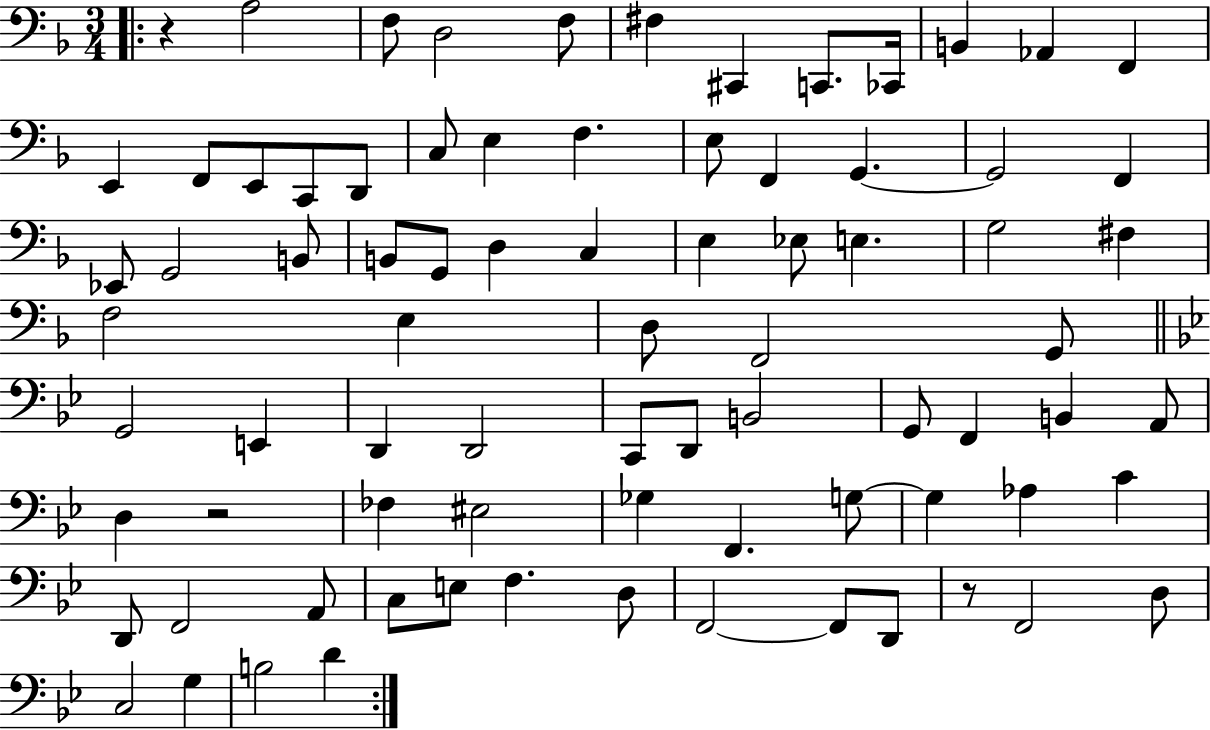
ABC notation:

X:1
T:
M:3/4
L:1/8
K:F clef=bass
|: z2 A,4 | F, D,4 F, | ^F,2 ^C,,2 =C,,3/2 _C,,/2 | =B,,2 _A,,2 F,,2 |
E,,2 F,, E,, C,, D,, | C, E,2 F,3 | E, F,,2 G,,3- | G,,4 F,,2 |
_E,, G,,4 =B,, | =B,, G,, D,2 C,2 | E,2 _E, =E,3 | G,4 ^F,2 |
F,4 E,2 | D, F,,4 G,, ||
K:Bb clef=bass
G,,4 =E,,2 | D,,2 D,,4 | C,, D,, =B,,4 | G,, F,,2 =B,,2 A,, |
D,2 z4 | _F,2 ^E,4 | _G,2 F,,3 =G,- | G,2 _A,2 C2 |
D,, F,,4 A,, | C, =E, F,3 D, | F,,4- F,, D,, | z F,,4 D, |
C,4 G,2 | =B,4 D2 :|